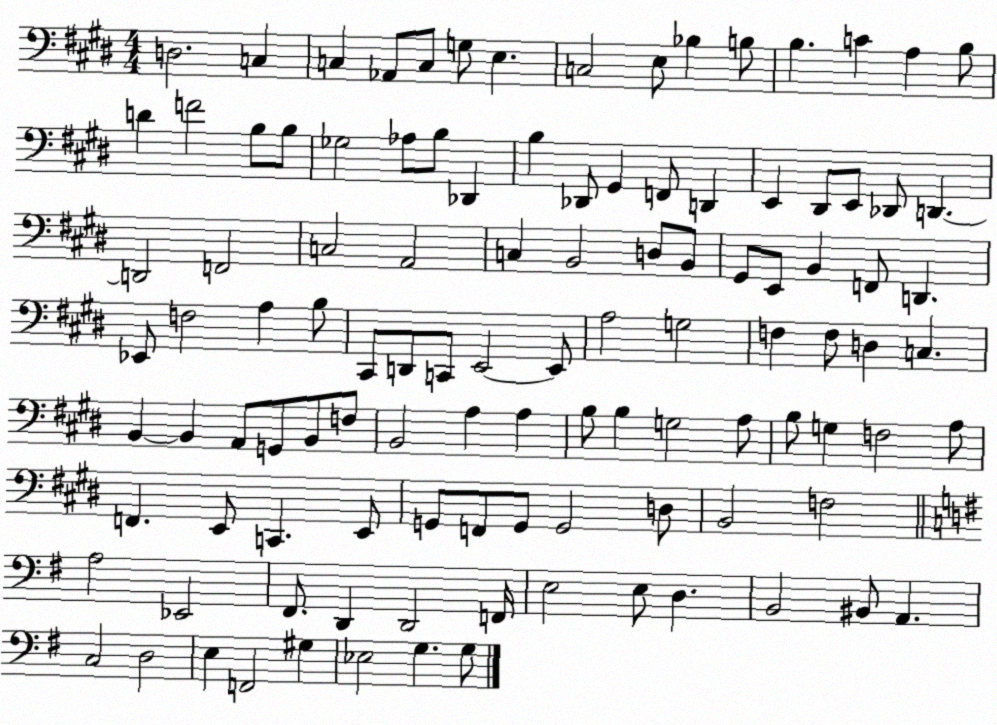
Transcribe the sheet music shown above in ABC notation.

X:1
T:
M:4/4
L:1/8
K:E clef=bass
=D,6 =C,2 | =C,2 _A,, =C, =G, E,3 | =C,4 E, _B,2 =B, | B,3 =C2 A,2 B, |
=D2 =F4 B, B, | _G,4 _A, B, _D,,2 | B,2 _D,, G,,2 =F,, =D,,2 | E,,2 D,, E,, _D,, =D,,3- |
=D,,4 =F,,4 | =C,4 A,,4 | =C,2 B,,4 =D, B,, | G,, E,, B,,2 =F,, =D,,3 |
_E,, =F,4 A,2 B, | C,, =D,, =C,, E,,4- E,, | A,4 =G,4 | =F,2 =F, =D,2 =C,3 |
B,,2- B,,2 A,, =G,, B,, =F, | B,,4 A,2 A,2 | B, B,2 =G,4 A, | B, =G,2 =F,4 A, |
=F,,3 E,, =C,,3 E,, | =G,, =F,, =G,, =G,,4 =D, | B,,4 =F,4 ||
K:G clef=bass
A,4 _E,,4 | F,,3/2 D,,2 D,,4 =F,,/2 | E,4 E, D,3 | B,,4 ^B,, A,,3 |
C,4 D,4 | E,2 =F,,4 ^G,2 | _E,4 G,3 G, |]